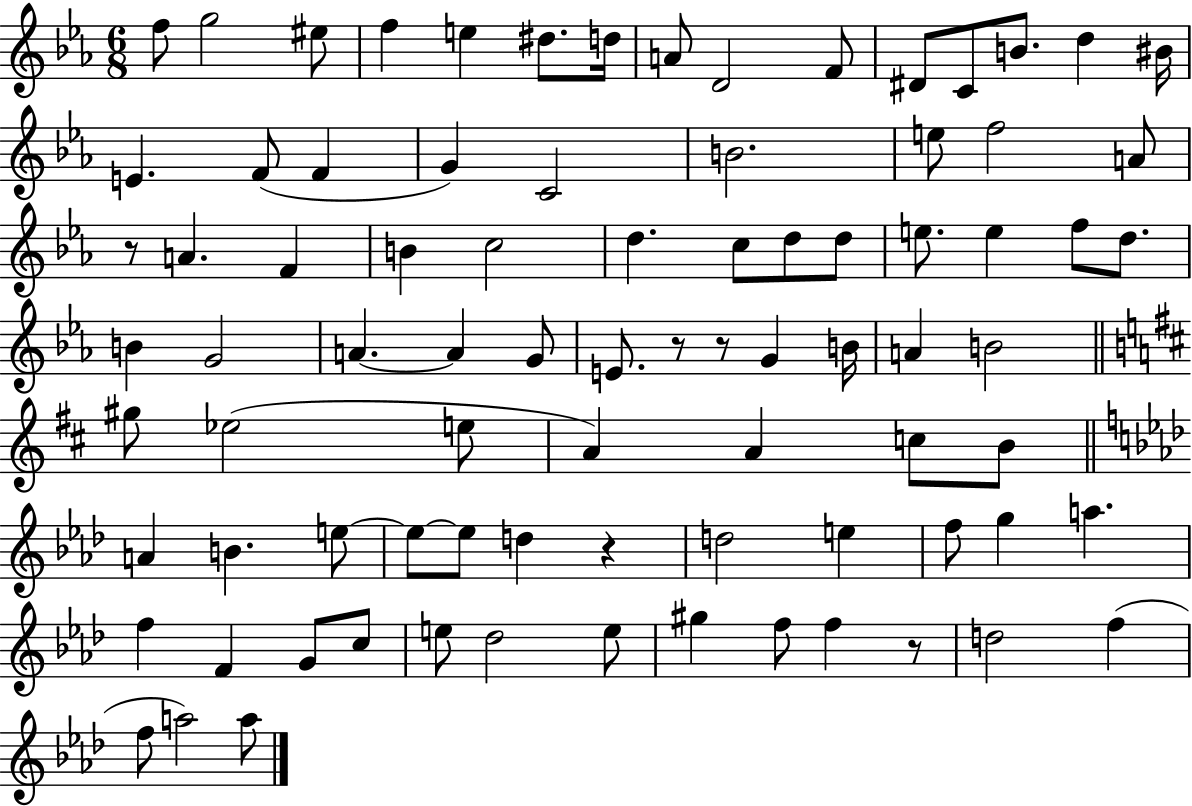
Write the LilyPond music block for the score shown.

{
  \clef treble
  \numericTimeSignature
  \time 6/8
  \key ees \major
  f''8 g''2 eis''8 | f''4 e''4 dis''8. d''16 | a'8 d'2 f'8 | dis'8 c'8 b'8. d''4 bis'16 | \break e'4. f'8( f'4 | g'4) c'2 | b'2. | e''8 f''2 a'8 | \break r8 a'4. f'4 | b'4 c''2 | d''4. c''8 d''8 d''8 | e''8. e''4 f''8 d''8. | \break b'4 g'2 | a'4.~ a'4 g'8 | e'8. r8 r8 g'4 b'16 | a'4 b'2 | \break \bar "||" \break \key d \major gis''8 ees''2( e''8 | a'4) a'4 c''8 b'8 | \bar "||" \break \key f \minor a'4 b'4. e''8~ | e''8~ e''8 d''4 r4 | d''2 e''4 | f''8 g''4 a''4. | \break f''4 f'4 g'8 c''8 | e''8 des''2 e''8 | gis''4 f''8 f''4 r8 | d''2 f''4( | \break f''8 a''2) a''8 | \bar "|."
}